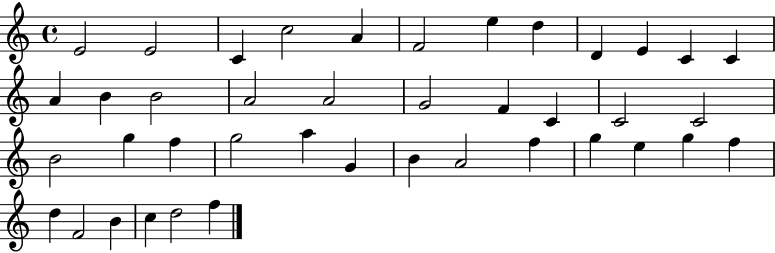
{
  \clef treble
  \time 4/4
  \defaultTimeSignature
  \key c \major
  e'2 e'2 | c'4 c''2 a'4 | f'2 e''4 d''4 | d'4 e'4 c'4 c'4 | \break a'4 b'4 b'2 | a'2 a'2 | g'2 f'4 c'4 | c'2 c'2 | \break b'2 g''4 f''4 | g''2 a''4 g'4 | b'4 a'2 f''4 | g''4 e''4 g''4 f''4 | \break d''4 f'2 b'4 | c''4 d''2 f''4 | \bar "|."
}